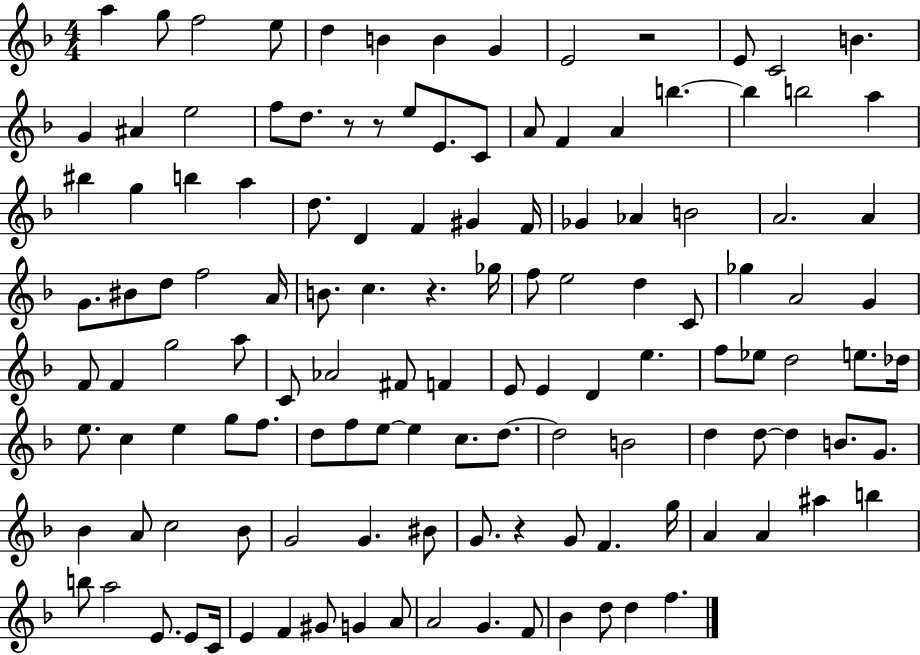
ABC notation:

X:1
T:
M:4/4
L:1/8
K:F
a2 g f4 e | d2 =B2 =B2 G2 | E4 z4 | E C4 =B3 |
G2 ^A2 e4 | f d3/2 z z e E3/2 C | A F2 A2 =b3- | =b2 =b4 a2 |
^b2 g2 =b2 a2 | d3/2 D2 F2 ^G2 F/2 | _G2 _A2 =B4 | A6 A2 |
G3/2 ^B d f4 A/2 | =B3/2 c3 z3 _g/2 | f e4 d2 C | _g2 A4 =G2 |
F F2 g4 a | C _A4 ^F =F2 | E E2 D2 e3 | f _e d4 =e3/2 _d/2 |
e3/2 c2 e2 g f3/2 | d f e- e2 c3/2 d3/2- | d4 =B4 | d2 d- d2 =B3/2 G3/2 |
B2 A c4 B | G4 G3 ^B | G3/2 z2 G F3 g/2 | A2 A2 ^a2 =b2 |
=b a4 E3/2 E C/2 | E2 F2 ^G =G2 A | A4 G3 F | B2 d d2 f3 |]